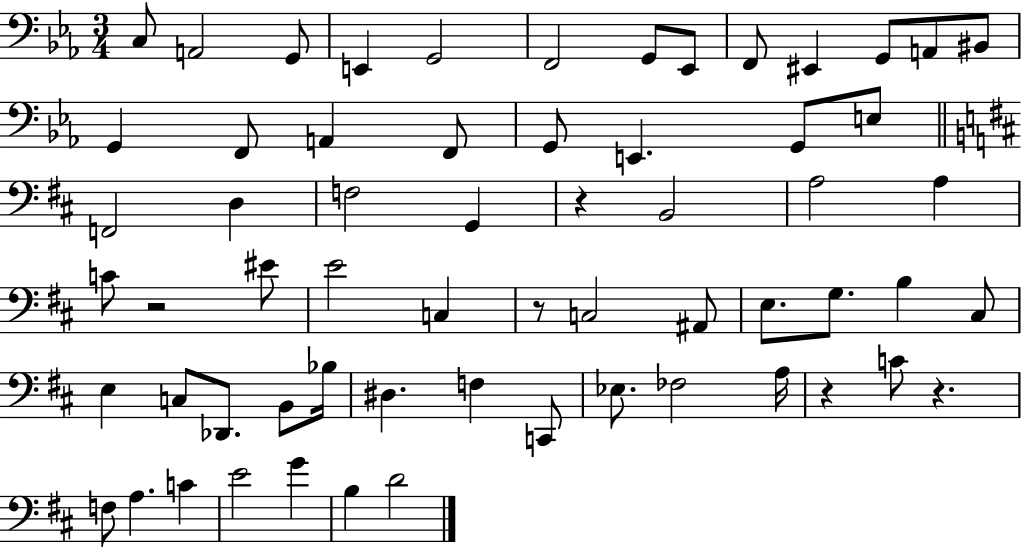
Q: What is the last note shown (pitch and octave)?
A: D4